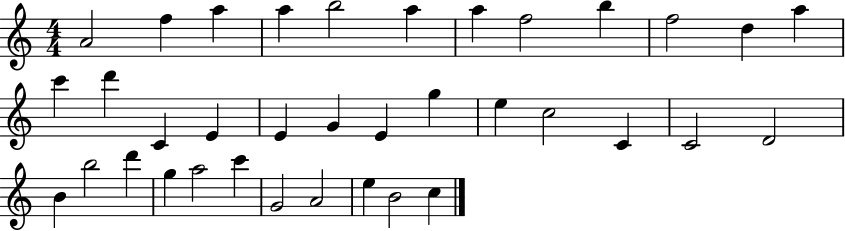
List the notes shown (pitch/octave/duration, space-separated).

A4/h F5/q A5/q A5/q B5/h A5/q A5/q F5/h B5/q F5/h D5/q A5/q C6/q D6/q C4/q E4/q E4/q G4/q E4/q G5/q E5/q C5/h C4/q C4/h D4/h B4/q B5/h D6/q G5/q A5/h C6/q G4/h A4/h E5/q B4/h C5/q